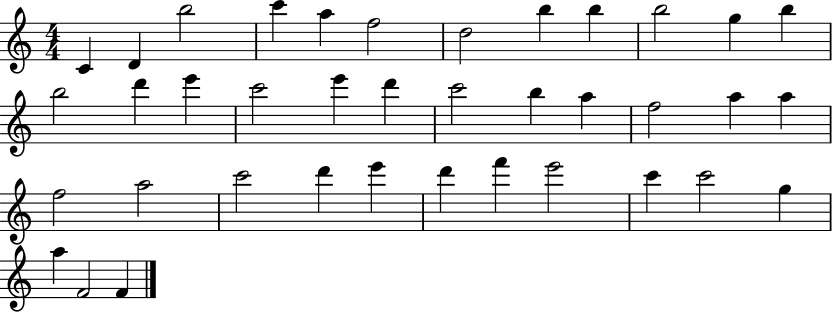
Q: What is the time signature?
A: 4/4